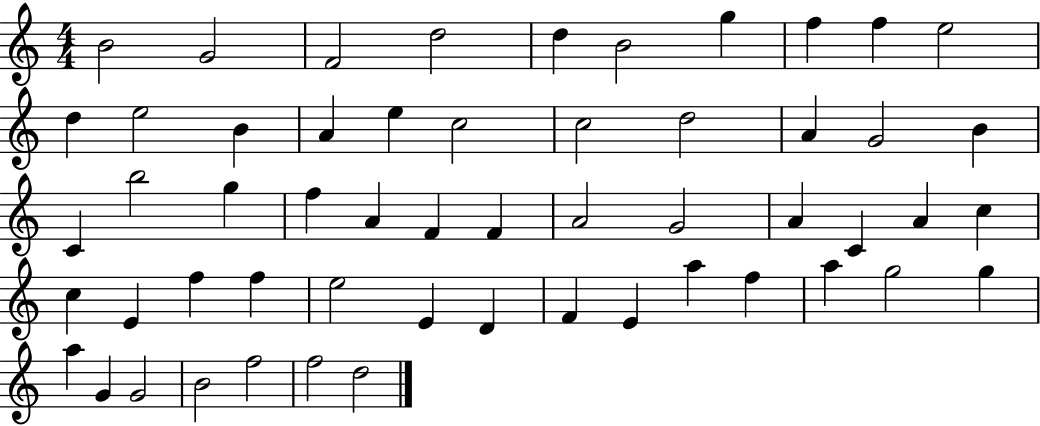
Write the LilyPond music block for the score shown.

{
  \clef treble
  \numericTimeSignature
  \time 4/4
  \key c \major
  b'2 g'2 | f'2 d''2 | d''4 b'2 g''4 | f''4 f''4 e''2 | \break d''4 e''2 b'4 | a'4 e''4 c''2 | c''2 d''2 | a'4 g'2 b'4 | \break c'4 b''2 g''4 | f''4 a'4 f'4 f'4 | a'2 g'2 | a'4 c'4 a'4 c''4 | \break c''4 e'4 f''4 f''4 | e''2 e'4 d'4 | f'4 e'4 a''4 f''4 | a''4 g''2 g''4 | \break a''4 g'4 g'2 | b'2 f''2 | f''2 d''2 | \bar "|."
}